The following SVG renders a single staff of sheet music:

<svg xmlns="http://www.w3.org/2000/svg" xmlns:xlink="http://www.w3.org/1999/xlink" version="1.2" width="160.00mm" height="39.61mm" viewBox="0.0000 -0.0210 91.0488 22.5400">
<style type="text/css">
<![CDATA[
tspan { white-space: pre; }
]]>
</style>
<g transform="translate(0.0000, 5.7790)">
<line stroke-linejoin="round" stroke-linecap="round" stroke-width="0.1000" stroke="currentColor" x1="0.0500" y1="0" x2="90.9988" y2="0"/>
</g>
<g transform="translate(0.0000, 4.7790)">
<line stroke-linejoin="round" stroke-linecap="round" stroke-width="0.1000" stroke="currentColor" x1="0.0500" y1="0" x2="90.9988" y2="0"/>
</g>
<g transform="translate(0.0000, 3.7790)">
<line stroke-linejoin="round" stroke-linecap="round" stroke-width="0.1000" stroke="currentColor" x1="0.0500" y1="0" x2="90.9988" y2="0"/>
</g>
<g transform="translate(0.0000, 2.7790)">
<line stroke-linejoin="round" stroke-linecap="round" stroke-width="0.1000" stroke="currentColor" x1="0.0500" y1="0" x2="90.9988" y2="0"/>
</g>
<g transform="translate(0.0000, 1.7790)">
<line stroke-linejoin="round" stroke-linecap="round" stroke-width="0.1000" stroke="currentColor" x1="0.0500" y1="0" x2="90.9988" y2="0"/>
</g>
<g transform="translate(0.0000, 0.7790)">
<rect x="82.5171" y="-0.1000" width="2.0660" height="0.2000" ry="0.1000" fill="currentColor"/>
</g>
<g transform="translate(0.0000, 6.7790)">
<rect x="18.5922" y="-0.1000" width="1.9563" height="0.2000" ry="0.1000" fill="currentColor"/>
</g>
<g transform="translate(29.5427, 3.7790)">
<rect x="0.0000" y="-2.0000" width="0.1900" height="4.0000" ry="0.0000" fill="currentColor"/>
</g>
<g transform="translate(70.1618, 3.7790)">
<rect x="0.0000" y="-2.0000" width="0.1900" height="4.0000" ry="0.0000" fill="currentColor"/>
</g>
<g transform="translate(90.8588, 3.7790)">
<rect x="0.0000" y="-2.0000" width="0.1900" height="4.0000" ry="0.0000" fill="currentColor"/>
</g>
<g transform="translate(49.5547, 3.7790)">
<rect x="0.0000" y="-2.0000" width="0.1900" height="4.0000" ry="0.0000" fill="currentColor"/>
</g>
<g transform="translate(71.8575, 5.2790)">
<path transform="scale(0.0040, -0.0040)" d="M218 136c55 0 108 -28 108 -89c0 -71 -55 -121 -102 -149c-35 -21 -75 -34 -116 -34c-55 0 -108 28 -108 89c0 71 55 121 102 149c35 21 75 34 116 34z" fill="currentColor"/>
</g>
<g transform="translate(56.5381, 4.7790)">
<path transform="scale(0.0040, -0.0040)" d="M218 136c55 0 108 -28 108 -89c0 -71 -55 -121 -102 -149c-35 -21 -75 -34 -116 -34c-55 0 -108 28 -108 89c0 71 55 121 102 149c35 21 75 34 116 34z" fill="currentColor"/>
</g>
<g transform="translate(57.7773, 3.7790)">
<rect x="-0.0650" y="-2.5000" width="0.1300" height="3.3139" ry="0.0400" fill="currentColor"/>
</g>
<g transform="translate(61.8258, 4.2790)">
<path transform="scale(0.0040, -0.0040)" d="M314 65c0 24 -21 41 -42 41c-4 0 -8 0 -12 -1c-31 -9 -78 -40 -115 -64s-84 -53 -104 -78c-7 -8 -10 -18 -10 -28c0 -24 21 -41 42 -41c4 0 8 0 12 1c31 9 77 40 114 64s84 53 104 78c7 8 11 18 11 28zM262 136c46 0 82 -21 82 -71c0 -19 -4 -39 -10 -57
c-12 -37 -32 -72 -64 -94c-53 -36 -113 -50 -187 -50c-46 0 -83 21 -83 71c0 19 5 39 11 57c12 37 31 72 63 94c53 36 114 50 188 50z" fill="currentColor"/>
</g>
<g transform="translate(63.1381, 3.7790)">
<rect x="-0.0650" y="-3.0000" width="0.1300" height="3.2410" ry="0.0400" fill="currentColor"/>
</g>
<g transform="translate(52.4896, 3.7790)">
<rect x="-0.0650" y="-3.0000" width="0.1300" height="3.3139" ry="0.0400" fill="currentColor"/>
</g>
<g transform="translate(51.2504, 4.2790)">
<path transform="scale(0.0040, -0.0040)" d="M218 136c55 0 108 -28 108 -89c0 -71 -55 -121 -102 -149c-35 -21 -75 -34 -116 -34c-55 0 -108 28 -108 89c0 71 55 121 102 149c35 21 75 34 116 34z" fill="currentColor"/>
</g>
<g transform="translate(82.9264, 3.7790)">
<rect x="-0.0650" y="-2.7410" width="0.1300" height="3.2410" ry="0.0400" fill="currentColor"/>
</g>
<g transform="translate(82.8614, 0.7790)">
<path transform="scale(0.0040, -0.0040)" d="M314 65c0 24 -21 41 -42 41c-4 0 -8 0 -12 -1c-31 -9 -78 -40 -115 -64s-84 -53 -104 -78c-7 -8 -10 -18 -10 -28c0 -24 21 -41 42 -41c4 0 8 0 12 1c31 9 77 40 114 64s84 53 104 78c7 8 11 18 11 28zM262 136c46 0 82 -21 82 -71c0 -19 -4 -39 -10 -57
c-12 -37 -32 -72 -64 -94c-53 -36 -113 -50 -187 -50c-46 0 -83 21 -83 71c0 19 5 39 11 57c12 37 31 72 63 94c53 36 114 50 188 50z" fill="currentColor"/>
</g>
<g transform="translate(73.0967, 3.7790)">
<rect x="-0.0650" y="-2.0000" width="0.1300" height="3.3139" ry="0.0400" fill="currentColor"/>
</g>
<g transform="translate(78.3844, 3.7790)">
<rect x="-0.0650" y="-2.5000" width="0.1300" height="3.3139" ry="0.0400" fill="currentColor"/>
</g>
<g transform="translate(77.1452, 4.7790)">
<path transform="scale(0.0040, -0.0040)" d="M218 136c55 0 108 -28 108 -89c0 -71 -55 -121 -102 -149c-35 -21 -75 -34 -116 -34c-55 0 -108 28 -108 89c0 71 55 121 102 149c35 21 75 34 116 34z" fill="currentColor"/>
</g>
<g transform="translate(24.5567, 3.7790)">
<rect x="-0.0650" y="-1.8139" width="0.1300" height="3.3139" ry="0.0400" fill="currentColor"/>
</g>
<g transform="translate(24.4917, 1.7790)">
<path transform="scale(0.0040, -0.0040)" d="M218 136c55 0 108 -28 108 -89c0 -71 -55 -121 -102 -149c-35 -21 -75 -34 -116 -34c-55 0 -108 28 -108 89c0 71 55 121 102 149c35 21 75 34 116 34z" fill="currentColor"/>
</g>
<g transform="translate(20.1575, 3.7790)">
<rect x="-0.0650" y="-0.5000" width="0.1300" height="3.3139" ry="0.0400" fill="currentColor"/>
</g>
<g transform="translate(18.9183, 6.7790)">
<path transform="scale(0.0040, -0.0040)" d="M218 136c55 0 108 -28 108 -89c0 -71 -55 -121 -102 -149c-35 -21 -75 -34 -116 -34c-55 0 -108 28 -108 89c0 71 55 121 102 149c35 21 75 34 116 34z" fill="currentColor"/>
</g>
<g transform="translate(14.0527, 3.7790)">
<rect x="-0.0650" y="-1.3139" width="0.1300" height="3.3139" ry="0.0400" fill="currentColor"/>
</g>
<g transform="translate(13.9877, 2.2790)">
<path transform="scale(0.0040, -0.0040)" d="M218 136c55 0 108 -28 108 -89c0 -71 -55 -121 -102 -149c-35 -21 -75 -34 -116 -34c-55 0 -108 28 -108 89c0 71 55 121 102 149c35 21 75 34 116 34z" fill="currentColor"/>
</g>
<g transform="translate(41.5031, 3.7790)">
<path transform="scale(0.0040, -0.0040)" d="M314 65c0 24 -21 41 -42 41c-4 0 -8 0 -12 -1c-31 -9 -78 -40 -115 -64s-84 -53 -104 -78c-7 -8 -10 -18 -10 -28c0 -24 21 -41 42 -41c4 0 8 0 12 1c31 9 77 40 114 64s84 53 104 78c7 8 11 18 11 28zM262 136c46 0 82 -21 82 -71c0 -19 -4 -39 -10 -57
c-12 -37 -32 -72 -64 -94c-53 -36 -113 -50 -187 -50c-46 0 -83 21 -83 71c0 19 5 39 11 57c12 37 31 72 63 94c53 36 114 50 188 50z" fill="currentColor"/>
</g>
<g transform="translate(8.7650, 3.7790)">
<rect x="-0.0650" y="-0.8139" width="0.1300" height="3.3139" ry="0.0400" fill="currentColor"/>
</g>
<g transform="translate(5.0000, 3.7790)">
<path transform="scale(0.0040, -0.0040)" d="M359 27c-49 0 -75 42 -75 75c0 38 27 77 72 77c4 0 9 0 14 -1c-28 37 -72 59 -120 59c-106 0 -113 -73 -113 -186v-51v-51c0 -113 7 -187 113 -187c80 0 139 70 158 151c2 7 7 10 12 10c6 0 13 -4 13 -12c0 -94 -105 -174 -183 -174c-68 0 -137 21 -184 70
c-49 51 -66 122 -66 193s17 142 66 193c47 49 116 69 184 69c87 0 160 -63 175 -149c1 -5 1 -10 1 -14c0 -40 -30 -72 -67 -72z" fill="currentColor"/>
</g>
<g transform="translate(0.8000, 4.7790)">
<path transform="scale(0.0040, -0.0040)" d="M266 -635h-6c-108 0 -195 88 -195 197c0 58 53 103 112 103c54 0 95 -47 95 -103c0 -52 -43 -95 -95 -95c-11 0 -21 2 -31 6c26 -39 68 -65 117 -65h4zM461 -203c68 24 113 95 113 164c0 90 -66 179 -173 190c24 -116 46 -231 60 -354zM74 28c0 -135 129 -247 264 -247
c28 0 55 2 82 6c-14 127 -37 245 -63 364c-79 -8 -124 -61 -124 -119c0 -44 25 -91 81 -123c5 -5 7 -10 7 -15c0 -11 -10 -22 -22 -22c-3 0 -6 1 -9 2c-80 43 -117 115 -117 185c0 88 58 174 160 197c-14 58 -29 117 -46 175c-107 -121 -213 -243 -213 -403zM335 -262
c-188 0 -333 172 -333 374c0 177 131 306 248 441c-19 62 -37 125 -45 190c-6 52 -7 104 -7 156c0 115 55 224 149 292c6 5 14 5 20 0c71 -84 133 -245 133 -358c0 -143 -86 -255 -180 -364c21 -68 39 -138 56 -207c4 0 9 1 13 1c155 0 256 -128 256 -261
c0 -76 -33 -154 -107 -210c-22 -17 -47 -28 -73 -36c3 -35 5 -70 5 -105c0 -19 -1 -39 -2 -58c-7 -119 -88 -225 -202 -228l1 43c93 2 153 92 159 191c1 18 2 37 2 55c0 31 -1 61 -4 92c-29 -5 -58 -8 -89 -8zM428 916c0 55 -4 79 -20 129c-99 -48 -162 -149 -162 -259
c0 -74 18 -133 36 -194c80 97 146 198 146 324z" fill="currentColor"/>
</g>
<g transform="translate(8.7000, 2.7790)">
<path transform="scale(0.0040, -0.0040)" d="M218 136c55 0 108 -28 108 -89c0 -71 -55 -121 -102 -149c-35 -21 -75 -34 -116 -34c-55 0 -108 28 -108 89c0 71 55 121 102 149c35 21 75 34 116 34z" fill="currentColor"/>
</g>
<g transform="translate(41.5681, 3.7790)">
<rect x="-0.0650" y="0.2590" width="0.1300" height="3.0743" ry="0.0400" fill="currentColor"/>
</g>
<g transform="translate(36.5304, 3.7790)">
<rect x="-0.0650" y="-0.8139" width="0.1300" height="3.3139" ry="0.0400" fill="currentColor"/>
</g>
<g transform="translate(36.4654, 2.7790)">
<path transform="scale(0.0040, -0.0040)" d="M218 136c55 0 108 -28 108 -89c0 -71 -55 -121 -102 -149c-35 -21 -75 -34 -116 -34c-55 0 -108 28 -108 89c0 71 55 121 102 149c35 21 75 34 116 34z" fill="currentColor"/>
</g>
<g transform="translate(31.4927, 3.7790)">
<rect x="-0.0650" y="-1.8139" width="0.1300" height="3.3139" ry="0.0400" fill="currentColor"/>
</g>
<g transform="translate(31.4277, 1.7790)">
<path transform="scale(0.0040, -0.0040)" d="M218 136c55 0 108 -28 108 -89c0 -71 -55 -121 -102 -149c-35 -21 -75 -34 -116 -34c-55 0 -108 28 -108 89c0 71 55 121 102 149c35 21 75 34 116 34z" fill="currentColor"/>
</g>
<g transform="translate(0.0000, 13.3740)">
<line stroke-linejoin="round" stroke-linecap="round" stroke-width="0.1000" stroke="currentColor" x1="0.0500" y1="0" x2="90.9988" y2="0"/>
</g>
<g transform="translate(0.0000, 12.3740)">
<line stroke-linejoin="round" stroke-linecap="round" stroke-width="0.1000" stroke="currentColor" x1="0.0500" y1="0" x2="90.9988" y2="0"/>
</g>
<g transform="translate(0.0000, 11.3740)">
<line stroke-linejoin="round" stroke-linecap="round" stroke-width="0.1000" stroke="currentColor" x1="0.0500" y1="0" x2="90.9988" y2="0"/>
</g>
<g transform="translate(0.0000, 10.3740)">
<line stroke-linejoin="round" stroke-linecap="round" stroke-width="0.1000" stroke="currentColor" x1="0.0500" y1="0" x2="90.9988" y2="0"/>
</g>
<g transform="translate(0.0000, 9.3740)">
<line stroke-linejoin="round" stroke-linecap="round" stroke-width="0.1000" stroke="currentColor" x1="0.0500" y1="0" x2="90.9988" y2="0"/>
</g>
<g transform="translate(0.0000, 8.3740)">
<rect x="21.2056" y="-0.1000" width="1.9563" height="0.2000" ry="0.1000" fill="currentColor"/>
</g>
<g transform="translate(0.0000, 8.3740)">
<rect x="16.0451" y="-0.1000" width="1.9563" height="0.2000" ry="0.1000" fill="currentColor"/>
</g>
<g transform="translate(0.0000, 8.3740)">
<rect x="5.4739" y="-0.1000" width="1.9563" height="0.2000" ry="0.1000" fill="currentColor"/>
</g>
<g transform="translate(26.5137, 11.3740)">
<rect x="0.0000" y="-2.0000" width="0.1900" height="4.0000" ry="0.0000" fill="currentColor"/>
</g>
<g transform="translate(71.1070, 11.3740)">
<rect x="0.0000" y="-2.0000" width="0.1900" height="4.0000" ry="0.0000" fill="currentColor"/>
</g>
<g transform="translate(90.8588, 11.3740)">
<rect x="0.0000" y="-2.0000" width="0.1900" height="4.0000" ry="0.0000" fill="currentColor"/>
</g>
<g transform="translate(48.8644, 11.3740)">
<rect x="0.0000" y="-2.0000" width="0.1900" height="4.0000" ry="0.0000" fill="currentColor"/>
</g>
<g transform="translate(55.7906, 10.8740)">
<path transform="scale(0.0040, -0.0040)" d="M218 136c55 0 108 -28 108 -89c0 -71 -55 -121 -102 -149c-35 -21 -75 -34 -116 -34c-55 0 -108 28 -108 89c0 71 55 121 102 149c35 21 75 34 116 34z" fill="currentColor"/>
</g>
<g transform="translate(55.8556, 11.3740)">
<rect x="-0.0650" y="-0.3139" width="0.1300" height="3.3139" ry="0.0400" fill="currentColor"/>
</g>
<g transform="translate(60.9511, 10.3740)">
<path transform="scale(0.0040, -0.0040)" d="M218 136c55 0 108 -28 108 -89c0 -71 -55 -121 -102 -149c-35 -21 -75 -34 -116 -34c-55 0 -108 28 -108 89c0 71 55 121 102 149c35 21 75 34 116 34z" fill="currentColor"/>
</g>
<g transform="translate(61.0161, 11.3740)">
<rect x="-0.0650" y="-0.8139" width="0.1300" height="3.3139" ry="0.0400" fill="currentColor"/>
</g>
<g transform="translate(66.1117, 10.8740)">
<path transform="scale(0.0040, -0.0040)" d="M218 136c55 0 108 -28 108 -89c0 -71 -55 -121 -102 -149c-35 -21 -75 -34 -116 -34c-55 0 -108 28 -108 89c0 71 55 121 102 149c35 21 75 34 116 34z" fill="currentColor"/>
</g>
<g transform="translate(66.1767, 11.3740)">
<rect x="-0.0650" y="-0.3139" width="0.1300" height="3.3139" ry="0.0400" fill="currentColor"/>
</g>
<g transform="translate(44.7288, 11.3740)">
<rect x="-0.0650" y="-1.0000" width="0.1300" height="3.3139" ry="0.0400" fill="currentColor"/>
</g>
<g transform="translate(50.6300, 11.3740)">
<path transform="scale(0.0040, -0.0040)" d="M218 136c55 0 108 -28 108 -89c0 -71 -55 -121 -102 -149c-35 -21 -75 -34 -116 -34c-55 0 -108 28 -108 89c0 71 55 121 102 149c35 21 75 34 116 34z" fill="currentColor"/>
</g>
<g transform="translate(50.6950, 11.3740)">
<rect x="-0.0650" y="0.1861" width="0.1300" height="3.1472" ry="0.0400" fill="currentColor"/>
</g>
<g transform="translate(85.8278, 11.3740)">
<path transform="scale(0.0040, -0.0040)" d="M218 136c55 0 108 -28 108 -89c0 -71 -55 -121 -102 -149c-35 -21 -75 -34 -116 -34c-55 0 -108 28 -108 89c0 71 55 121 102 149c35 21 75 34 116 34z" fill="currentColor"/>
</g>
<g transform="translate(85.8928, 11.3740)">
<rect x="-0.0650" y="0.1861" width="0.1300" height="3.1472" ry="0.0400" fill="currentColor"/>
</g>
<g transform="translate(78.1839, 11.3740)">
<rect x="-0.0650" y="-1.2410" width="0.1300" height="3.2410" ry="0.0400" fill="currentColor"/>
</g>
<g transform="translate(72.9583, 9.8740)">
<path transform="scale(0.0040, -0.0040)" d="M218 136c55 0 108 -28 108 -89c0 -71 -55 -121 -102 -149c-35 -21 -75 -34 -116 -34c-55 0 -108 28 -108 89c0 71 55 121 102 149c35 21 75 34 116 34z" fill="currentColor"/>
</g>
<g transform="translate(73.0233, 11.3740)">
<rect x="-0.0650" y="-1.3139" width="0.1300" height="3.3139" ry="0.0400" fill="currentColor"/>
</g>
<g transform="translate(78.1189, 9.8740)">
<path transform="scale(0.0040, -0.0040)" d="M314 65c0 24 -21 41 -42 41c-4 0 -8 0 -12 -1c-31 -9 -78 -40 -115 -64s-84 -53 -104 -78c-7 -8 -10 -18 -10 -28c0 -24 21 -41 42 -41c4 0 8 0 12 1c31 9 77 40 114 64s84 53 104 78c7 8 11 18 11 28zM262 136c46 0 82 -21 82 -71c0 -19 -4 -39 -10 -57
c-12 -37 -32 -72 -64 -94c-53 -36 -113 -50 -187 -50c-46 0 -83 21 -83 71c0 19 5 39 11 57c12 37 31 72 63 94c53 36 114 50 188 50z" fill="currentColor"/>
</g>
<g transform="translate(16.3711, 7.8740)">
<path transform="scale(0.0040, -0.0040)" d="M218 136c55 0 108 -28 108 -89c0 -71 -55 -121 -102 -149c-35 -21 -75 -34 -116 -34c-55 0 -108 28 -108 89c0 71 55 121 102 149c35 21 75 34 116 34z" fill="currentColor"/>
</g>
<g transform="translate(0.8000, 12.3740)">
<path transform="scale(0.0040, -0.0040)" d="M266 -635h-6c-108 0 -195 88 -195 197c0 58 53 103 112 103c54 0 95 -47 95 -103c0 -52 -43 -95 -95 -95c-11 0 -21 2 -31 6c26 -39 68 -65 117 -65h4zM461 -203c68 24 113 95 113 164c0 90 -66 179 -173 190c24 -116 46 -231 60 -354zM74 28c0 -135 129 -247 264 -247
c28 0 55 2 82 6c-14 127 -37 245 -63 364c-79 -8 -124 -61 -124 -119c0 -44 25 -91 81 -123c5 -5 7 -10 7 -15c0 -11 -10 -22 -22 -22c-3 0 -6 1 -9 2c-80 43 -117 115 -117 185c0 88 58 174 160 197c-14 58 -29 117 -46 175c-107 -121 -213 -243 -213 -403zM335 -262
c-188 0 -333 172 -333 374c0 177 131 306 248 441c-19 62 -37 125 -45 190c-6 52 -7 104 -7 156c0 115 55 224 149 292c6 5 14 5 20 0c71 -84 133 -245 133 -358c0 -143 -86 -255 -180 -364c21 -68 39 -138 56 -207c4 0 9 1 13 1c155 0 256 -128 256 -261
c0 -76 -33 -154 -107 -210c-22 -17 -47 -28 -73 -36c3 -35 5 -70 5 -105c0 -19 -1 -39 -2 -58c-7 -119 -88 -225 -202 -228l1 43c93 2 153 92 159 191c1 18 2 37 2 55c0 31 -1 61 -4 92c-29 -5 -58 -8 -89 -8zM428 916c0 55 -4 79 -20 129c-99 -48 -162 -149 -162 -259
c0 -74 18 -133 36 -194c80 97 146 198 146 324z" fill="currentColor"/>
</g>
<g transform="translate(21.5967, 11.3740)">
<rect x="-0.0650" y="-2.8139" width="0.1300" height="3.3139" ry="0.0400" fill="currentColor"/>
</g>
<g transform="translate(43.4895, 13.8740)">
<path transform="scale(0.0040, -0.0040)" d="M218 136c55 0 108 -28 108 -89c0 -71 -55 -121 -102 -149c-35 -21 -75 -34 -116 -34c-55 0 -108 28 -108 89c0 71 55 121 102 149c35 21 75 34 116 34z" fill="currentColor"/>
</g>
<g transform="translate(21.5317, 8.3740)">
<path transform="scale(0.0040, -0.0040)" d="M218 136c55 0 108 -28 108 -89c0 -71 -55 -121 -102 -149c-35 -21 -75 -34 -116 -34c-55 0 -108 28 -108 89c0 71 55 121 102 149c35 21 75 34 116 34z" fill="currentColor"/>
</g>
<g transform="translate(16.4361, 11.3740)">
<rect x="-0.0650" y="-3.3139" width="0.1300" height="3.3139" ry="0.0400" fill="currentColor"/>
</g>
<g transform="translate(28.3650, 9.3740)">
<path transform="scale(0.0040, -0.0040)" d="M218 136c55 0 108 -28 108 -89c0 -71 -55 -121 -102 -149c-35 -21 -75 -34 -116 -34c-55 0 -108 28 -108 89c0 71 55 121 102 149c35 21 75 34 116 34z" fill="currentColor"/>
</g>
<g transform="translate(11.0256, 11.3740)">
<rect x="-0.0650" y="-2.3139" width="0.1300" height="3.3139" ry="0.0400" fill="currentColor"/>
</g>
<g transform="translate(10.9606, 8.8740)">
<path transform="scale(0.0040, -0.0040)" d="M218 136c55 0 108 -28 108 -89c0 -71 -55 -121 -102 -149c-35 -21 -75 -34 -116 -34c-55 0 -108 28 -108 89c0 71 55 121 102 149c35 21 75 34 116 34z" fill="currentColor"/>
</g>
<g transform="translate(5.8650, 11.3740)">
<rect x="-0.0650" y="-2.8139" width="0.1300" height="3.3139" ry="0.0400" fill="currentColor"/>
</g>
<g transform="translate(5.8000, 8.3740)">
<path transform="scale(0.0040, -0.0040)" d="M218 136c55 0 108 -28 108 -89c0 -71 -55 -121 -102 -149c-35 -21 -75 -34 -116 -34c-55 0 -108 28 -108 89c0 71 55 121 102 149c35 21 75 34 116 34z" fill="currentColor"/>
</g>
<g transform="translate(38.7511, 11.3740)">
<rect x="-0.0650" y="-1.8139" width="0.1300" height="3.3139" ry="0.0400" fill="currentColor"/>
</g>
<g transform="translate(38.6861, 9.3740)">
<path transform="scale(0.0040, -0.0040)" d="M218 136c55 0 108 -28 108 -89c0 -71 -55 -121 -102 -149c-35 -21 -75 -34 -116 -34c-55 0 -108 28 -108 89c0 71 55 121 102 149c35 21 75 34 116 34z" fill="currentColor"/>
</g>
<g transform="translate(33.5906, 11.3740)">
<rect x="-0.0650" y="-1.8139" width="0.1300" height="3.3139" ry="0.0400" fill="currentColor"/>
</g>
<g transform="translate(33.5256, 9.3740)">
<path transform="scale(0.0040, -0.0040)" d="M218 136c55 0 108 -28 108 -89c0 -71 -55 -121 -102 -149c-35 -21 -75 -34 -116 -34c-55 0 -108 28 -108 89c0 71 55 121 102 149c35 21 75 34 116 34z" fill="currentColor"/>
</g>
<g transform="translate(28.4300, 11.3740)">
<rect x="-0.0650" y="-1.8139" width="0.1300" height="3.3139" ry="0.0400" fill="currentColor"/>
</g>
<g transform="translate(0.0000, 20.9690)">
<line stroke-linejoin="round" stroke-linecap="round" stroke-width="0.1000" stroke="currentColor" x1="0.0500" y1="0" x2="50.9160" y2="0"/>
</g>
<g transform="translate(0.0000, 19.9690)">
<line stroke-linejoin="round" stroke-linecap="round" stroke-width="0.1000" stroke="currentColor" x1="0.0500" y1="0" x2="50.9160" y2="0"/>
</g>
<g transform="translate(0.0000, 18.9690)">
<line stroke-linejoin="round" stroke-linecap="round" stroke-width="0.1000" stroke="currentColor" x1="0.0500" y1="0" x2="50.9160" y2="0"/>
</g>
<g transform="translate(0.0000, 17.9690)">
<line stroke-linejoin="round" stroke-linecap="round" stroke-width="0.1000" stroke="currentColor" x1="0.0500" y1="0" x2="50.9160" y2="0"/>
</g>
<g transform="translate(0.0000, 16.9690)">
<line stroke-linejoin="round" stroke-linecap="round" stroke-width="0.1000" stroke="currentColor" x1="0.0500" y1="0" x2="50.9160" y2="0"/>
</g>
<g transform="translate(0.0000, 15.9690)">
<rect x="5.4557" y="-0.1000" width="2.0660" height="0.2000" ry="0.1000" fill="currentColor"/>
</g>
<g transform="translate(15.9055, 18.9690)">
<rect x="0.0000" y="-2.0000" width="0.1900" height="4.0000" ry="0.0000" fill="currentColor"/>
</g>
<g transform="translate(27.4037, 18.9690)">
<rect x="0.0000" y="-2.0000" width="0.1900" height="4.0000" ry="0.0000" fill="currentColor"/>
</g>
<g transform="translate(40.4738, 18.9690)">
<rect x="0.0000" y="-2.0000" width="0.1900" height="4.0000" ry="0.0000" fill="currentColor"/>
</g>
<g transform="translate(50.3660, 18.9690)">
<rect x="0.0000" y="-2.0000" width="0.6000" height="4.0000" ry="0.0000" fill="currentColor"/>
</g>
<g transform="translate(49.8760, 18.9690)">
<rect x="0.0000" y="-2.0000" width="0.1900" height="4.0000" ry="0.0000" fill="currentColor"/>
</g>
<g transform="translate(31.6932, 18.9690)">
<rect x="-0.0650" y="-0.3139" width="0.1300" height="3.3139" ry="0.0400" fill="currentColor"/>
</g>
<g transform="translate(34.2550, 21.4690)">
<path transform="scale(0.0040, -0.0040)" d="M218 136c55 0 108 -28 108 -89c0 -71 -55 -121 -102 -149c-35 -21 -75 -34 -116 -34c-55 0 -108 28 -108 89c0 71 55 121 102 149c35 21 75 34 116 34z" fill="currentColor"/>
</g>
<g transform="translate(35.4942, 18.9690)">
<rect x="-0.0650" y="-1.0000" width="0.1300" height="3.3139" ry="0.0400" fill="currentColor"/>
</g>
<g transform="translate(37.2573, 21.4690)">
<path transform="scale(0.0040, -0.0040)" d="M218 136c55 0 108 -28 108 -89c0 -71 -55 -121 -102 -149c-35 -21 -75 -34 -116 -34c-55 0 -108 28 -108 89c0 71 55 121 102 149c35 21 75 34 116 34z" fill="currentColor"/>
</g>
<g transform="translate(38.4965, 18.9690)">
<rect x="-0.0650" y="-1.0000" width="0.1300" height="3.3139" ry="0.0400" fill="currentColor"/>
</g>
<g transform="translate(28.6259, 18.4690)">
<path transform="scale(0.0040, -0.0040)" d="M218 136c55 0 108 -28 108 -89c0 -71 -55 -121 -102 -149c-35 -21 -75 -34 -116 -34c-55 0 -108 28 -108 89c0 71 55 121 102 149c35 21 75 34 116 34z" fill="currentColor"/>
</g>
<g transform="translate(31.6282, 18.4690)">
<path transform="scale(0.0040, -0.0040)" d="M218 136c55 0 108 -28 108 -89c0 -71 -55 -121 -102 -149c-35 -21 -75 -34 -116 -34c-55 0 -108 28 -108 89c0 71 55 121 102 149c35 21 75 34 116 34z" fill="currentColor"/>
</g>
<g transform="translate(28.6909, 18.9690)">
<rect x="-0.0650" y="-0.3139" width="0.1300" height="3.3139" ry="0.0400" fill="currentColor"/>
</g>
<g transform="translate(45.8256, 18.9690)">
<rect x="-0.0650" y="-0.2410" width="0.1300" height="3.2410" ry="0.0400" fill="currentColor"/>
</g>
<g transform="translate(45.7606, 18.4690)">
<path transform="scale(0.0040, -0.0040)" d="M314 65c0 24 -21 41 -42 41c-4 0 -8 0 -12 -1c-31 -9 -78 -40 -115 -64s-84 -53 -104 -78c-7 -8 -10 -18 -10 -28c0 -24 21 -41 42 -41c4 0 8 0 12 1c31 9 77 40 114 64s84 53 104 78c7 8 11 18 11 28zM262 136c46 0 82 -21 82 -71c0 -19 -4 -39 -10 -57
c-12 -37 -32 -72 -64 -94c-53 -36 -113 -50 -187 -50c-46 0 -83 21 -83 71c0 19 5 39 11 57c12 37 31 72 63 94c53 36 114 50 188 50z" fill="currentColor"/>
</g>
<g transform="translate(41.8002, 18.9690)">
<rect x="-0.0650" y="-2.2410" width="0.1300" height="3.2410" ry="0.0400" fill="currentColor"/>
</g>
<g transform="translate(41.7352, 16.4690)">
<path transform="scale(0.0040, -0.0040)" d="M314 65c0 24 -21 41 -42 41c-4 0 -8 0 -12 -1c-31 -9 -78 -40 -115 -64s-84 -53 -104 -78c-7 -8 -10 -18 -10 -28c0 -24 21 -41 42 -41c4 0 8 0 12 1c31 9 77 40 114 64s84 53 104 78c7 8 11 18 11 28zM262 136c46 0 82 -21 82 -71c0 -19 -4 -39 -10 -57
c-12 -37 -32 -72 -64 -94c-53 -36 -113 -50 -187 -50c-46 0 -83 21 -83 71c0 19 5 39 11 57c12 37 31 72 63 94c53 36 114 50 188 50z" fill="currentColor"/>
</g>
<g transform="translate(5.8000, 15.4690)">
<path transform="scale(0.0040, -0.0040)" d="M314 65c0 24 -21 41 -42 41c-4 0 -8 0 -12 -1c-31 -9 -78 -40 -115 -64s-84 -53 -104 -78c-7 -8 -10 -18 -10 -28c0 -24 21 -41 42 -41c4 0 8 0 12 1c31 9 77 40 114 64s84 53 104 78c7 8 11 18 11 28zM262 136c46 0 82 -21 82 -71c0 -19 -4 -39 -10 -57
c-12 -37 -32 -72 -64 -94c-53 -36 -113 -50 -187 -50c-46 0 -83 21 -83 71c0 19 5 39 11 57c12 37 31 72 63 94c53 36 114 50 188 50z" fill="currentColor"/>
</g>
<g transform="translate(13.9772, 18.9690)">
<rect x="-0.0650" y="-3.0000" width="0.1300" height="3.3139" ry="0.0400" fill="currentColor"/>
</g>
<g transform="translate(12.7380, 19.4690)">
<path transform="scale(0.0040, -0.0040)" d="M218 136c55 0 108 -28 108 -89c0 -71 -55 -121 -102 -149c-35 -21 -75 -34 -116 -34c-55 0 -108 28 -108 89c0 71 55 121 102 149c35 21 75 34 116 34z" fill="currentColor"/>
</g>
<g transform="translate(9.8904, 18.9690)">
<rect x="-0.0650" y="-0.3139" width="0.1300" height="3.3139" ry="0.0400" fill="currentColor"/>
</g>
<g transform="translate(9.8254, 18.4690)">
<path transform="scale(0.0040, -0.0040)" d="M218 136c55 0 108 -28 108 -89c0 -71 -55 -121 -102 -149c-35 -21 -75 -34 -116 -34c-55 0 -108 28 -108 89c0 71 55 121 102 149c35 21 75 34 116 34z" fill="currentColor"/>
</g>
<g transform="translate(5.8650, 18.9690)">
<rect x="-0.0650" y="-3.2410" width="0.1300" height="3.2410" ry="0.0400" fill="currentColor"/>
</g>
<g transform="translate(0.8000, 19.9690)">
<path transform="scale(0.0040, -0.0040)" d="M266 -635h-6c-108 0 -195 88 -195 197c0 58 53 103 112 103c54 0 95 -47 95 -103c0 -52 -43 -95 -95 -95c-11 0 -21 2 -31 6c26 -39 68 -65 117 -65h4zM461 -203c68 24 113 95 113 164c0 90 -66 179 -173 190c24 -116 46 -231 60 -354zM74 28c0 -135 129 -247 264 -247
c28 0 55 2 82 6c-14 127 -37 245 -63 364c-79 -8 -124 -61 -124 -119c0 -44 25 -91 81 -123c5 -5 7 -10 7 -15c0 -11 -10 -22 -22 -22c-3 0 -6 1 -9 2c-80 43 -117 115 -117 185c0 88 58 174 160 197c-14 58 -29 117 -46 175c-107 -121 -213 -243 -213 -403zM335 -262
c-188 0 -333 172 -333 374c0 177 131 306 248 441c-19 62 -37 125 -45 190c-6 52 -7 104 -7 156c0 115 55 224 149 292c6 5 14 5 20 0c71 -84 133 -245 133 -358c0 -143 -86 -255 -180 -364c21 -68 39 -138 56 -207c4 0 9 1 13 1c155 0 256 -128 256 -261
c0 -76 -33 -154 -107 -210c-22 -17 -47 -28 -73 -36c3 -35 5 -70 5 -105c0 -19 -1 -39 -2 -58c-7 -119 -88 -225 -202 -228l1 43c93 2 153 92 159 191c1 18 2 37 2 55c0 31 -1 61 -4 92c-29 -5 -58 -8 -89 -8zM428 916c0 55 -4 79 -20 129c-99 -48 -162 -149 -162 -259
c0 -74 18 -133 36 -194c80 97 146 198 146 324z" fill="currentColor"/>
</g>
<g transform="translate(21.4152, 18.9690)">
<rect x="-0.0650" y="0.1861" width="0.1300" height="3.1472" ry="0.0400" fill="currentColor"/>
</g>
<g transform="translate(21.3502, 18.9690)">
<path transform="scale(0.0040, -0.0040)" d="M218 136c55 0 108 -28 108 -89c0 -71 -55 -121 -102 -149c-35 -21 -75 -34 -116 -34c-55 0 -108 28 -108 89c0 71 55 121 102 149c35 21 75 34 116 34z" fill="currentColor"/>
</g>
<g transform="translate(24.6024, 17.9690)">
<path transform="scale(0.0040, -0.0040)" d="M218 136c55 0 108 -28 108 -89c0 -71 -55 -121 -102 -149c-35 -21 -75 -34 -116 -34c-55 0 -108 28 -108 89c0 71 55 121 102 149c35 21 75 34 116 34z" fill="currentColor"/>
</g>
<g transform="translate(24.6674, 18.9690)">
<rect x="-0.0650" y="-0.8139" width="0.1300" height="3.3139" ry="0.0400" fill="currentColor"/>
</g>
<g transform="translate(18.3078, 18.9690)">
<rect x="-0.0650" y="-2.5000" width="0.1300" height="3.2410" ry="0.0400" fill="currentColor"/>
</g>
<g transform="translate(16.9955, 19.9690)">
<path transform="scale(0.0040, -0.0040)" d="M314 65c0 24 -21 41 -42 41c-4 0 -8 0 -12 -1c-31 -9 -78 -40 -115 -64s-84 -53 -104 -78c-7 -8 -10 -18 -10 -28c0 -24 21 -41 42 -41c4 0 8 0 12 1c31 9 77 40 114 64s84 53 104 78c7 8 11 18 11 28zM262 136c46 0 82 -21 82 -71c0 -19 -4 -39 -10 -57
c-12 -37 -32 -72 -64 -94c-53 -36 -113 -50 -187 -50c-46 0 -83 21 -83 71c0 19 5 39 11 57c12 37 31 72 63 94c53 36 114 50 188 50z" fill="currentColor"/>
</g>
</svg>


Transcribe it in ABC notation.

X:1
T:
M:C
L:1/8
K:C
d2 e2 C2 f2 | f2 d2 B4 | A2 G2 A4 | F2 G2 a4 |
a2 g2 b2 a2 | f2 f2 f2 D2 | B2 c2 d2 c2 | e2 e4 B2 |
b4 c2 A2 | G4 B2 d2 | c2 c2 D2 D2 | g4 c4 |]